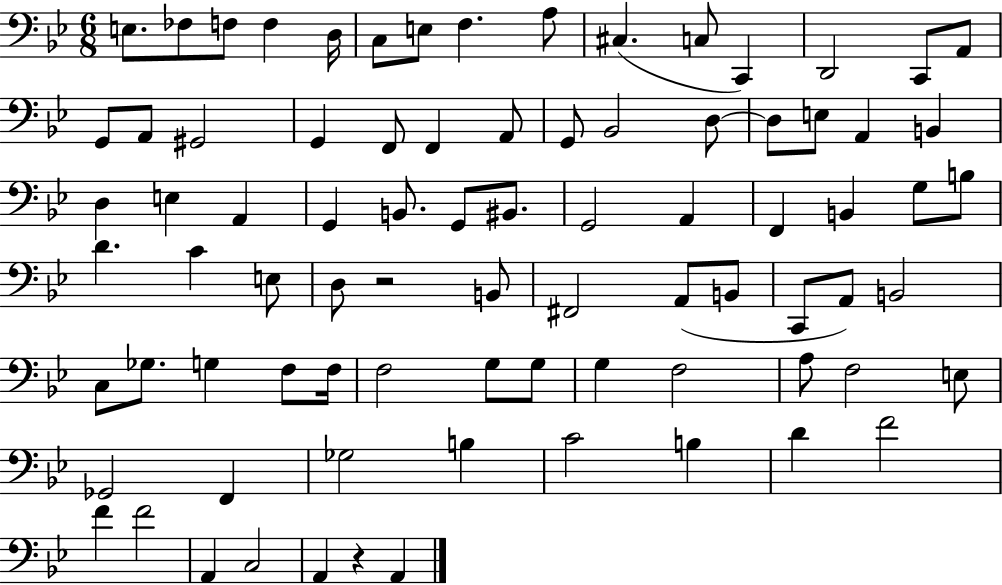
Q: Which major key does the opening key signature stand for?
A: Bb major